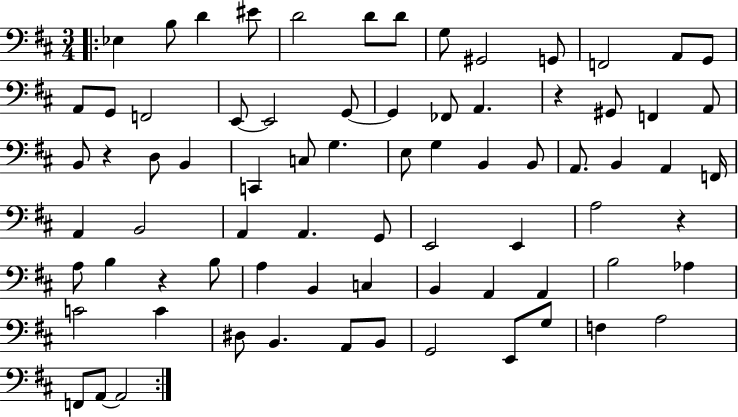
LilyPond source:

{
  \clef bass
  \numericTimeSignature
  \time 3/4
  \key d \major
  \repeat volta 2 { \bar ".|:" ees4 b8 d'4 eis'8 | d'2 d'8 d'8 | g8 gis,2 g,8 | f,2 a,8 g,8 | \break a,8 g,8 f,2 | e,8~ e,2 g,8~ | g,4 fes,8 a,4. | r4 gis,8 f,4 a,8 | \break b,8 r4 d8 b,4 | c,4 c8 g4. | e8 g4 b,4 b,8 | a,8. b,4 a,4 f,16 | \break a,4 b,2 | a,4 a,4. g,8 | e,2 e,4 | a2 r4 | \break a8 b4 r4 b8 | a4 b,4 c4 | b,4 a,4 a,4 | b2 aes4 | \break c'2 c'4 | dis8 b,4. a,8 b,8 | g,2 e,8 g8 | f4 a2 | \break f,8 a,8~ a,2 | }
}